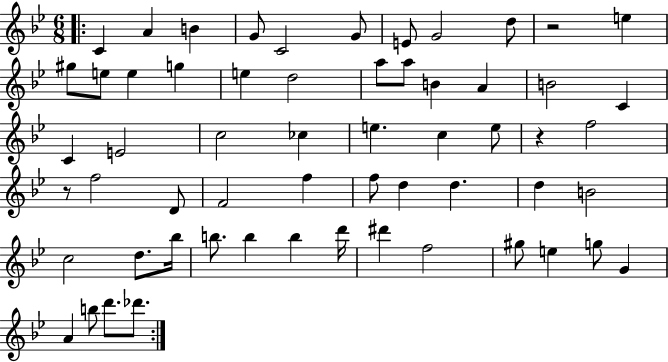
C4/q A4/q B4/q G4/e C4/h G4/e E4/e G4/h D5/e R/h E5/q G#5/e E5/e E5/q G5/q E5/q D5/h A5/e A5/e B4/q A4/q B4/h C4/q C4/q E4/h C5/h Cb5/q E5/q. C5/q E5/e R/q F5/h R/e F5/h D4/e F4/h F5/q F5/e D5/q D5/q. D5/q B4/h C5/h D5/e. Bb5/s B5/e. B5/q B5/q D6/s D#6/q F5/h G#5/e E5/q G5/e G4/q A4/q B5/e D6/e. Db6/e.